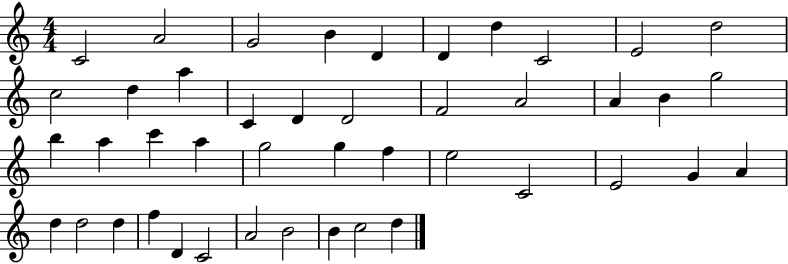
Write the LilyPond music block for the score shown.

{
  \clef treble
  \numericTimeSignature
  \time 4/4
  \key c \major
  c'2 a'2 | g'2 b'4 d'4 | d'4 d''4 c'2 | e'2 d''2 | \break c''2 d''4 a''4 | c'4 d'4 d'2 | f'2 a'2 | a'4 b'4 g''2 | \break b''4 a''4 c'''4 a''4 | g''2 g''4 f''4 | e''2 c'2 | e'2 g'4 a'4 | \break d''4 d''2 d''4 | f''4 d'4 c'2 | a'2 b'2 | b'4 c''2 d''4 | \break \bar "|."
}